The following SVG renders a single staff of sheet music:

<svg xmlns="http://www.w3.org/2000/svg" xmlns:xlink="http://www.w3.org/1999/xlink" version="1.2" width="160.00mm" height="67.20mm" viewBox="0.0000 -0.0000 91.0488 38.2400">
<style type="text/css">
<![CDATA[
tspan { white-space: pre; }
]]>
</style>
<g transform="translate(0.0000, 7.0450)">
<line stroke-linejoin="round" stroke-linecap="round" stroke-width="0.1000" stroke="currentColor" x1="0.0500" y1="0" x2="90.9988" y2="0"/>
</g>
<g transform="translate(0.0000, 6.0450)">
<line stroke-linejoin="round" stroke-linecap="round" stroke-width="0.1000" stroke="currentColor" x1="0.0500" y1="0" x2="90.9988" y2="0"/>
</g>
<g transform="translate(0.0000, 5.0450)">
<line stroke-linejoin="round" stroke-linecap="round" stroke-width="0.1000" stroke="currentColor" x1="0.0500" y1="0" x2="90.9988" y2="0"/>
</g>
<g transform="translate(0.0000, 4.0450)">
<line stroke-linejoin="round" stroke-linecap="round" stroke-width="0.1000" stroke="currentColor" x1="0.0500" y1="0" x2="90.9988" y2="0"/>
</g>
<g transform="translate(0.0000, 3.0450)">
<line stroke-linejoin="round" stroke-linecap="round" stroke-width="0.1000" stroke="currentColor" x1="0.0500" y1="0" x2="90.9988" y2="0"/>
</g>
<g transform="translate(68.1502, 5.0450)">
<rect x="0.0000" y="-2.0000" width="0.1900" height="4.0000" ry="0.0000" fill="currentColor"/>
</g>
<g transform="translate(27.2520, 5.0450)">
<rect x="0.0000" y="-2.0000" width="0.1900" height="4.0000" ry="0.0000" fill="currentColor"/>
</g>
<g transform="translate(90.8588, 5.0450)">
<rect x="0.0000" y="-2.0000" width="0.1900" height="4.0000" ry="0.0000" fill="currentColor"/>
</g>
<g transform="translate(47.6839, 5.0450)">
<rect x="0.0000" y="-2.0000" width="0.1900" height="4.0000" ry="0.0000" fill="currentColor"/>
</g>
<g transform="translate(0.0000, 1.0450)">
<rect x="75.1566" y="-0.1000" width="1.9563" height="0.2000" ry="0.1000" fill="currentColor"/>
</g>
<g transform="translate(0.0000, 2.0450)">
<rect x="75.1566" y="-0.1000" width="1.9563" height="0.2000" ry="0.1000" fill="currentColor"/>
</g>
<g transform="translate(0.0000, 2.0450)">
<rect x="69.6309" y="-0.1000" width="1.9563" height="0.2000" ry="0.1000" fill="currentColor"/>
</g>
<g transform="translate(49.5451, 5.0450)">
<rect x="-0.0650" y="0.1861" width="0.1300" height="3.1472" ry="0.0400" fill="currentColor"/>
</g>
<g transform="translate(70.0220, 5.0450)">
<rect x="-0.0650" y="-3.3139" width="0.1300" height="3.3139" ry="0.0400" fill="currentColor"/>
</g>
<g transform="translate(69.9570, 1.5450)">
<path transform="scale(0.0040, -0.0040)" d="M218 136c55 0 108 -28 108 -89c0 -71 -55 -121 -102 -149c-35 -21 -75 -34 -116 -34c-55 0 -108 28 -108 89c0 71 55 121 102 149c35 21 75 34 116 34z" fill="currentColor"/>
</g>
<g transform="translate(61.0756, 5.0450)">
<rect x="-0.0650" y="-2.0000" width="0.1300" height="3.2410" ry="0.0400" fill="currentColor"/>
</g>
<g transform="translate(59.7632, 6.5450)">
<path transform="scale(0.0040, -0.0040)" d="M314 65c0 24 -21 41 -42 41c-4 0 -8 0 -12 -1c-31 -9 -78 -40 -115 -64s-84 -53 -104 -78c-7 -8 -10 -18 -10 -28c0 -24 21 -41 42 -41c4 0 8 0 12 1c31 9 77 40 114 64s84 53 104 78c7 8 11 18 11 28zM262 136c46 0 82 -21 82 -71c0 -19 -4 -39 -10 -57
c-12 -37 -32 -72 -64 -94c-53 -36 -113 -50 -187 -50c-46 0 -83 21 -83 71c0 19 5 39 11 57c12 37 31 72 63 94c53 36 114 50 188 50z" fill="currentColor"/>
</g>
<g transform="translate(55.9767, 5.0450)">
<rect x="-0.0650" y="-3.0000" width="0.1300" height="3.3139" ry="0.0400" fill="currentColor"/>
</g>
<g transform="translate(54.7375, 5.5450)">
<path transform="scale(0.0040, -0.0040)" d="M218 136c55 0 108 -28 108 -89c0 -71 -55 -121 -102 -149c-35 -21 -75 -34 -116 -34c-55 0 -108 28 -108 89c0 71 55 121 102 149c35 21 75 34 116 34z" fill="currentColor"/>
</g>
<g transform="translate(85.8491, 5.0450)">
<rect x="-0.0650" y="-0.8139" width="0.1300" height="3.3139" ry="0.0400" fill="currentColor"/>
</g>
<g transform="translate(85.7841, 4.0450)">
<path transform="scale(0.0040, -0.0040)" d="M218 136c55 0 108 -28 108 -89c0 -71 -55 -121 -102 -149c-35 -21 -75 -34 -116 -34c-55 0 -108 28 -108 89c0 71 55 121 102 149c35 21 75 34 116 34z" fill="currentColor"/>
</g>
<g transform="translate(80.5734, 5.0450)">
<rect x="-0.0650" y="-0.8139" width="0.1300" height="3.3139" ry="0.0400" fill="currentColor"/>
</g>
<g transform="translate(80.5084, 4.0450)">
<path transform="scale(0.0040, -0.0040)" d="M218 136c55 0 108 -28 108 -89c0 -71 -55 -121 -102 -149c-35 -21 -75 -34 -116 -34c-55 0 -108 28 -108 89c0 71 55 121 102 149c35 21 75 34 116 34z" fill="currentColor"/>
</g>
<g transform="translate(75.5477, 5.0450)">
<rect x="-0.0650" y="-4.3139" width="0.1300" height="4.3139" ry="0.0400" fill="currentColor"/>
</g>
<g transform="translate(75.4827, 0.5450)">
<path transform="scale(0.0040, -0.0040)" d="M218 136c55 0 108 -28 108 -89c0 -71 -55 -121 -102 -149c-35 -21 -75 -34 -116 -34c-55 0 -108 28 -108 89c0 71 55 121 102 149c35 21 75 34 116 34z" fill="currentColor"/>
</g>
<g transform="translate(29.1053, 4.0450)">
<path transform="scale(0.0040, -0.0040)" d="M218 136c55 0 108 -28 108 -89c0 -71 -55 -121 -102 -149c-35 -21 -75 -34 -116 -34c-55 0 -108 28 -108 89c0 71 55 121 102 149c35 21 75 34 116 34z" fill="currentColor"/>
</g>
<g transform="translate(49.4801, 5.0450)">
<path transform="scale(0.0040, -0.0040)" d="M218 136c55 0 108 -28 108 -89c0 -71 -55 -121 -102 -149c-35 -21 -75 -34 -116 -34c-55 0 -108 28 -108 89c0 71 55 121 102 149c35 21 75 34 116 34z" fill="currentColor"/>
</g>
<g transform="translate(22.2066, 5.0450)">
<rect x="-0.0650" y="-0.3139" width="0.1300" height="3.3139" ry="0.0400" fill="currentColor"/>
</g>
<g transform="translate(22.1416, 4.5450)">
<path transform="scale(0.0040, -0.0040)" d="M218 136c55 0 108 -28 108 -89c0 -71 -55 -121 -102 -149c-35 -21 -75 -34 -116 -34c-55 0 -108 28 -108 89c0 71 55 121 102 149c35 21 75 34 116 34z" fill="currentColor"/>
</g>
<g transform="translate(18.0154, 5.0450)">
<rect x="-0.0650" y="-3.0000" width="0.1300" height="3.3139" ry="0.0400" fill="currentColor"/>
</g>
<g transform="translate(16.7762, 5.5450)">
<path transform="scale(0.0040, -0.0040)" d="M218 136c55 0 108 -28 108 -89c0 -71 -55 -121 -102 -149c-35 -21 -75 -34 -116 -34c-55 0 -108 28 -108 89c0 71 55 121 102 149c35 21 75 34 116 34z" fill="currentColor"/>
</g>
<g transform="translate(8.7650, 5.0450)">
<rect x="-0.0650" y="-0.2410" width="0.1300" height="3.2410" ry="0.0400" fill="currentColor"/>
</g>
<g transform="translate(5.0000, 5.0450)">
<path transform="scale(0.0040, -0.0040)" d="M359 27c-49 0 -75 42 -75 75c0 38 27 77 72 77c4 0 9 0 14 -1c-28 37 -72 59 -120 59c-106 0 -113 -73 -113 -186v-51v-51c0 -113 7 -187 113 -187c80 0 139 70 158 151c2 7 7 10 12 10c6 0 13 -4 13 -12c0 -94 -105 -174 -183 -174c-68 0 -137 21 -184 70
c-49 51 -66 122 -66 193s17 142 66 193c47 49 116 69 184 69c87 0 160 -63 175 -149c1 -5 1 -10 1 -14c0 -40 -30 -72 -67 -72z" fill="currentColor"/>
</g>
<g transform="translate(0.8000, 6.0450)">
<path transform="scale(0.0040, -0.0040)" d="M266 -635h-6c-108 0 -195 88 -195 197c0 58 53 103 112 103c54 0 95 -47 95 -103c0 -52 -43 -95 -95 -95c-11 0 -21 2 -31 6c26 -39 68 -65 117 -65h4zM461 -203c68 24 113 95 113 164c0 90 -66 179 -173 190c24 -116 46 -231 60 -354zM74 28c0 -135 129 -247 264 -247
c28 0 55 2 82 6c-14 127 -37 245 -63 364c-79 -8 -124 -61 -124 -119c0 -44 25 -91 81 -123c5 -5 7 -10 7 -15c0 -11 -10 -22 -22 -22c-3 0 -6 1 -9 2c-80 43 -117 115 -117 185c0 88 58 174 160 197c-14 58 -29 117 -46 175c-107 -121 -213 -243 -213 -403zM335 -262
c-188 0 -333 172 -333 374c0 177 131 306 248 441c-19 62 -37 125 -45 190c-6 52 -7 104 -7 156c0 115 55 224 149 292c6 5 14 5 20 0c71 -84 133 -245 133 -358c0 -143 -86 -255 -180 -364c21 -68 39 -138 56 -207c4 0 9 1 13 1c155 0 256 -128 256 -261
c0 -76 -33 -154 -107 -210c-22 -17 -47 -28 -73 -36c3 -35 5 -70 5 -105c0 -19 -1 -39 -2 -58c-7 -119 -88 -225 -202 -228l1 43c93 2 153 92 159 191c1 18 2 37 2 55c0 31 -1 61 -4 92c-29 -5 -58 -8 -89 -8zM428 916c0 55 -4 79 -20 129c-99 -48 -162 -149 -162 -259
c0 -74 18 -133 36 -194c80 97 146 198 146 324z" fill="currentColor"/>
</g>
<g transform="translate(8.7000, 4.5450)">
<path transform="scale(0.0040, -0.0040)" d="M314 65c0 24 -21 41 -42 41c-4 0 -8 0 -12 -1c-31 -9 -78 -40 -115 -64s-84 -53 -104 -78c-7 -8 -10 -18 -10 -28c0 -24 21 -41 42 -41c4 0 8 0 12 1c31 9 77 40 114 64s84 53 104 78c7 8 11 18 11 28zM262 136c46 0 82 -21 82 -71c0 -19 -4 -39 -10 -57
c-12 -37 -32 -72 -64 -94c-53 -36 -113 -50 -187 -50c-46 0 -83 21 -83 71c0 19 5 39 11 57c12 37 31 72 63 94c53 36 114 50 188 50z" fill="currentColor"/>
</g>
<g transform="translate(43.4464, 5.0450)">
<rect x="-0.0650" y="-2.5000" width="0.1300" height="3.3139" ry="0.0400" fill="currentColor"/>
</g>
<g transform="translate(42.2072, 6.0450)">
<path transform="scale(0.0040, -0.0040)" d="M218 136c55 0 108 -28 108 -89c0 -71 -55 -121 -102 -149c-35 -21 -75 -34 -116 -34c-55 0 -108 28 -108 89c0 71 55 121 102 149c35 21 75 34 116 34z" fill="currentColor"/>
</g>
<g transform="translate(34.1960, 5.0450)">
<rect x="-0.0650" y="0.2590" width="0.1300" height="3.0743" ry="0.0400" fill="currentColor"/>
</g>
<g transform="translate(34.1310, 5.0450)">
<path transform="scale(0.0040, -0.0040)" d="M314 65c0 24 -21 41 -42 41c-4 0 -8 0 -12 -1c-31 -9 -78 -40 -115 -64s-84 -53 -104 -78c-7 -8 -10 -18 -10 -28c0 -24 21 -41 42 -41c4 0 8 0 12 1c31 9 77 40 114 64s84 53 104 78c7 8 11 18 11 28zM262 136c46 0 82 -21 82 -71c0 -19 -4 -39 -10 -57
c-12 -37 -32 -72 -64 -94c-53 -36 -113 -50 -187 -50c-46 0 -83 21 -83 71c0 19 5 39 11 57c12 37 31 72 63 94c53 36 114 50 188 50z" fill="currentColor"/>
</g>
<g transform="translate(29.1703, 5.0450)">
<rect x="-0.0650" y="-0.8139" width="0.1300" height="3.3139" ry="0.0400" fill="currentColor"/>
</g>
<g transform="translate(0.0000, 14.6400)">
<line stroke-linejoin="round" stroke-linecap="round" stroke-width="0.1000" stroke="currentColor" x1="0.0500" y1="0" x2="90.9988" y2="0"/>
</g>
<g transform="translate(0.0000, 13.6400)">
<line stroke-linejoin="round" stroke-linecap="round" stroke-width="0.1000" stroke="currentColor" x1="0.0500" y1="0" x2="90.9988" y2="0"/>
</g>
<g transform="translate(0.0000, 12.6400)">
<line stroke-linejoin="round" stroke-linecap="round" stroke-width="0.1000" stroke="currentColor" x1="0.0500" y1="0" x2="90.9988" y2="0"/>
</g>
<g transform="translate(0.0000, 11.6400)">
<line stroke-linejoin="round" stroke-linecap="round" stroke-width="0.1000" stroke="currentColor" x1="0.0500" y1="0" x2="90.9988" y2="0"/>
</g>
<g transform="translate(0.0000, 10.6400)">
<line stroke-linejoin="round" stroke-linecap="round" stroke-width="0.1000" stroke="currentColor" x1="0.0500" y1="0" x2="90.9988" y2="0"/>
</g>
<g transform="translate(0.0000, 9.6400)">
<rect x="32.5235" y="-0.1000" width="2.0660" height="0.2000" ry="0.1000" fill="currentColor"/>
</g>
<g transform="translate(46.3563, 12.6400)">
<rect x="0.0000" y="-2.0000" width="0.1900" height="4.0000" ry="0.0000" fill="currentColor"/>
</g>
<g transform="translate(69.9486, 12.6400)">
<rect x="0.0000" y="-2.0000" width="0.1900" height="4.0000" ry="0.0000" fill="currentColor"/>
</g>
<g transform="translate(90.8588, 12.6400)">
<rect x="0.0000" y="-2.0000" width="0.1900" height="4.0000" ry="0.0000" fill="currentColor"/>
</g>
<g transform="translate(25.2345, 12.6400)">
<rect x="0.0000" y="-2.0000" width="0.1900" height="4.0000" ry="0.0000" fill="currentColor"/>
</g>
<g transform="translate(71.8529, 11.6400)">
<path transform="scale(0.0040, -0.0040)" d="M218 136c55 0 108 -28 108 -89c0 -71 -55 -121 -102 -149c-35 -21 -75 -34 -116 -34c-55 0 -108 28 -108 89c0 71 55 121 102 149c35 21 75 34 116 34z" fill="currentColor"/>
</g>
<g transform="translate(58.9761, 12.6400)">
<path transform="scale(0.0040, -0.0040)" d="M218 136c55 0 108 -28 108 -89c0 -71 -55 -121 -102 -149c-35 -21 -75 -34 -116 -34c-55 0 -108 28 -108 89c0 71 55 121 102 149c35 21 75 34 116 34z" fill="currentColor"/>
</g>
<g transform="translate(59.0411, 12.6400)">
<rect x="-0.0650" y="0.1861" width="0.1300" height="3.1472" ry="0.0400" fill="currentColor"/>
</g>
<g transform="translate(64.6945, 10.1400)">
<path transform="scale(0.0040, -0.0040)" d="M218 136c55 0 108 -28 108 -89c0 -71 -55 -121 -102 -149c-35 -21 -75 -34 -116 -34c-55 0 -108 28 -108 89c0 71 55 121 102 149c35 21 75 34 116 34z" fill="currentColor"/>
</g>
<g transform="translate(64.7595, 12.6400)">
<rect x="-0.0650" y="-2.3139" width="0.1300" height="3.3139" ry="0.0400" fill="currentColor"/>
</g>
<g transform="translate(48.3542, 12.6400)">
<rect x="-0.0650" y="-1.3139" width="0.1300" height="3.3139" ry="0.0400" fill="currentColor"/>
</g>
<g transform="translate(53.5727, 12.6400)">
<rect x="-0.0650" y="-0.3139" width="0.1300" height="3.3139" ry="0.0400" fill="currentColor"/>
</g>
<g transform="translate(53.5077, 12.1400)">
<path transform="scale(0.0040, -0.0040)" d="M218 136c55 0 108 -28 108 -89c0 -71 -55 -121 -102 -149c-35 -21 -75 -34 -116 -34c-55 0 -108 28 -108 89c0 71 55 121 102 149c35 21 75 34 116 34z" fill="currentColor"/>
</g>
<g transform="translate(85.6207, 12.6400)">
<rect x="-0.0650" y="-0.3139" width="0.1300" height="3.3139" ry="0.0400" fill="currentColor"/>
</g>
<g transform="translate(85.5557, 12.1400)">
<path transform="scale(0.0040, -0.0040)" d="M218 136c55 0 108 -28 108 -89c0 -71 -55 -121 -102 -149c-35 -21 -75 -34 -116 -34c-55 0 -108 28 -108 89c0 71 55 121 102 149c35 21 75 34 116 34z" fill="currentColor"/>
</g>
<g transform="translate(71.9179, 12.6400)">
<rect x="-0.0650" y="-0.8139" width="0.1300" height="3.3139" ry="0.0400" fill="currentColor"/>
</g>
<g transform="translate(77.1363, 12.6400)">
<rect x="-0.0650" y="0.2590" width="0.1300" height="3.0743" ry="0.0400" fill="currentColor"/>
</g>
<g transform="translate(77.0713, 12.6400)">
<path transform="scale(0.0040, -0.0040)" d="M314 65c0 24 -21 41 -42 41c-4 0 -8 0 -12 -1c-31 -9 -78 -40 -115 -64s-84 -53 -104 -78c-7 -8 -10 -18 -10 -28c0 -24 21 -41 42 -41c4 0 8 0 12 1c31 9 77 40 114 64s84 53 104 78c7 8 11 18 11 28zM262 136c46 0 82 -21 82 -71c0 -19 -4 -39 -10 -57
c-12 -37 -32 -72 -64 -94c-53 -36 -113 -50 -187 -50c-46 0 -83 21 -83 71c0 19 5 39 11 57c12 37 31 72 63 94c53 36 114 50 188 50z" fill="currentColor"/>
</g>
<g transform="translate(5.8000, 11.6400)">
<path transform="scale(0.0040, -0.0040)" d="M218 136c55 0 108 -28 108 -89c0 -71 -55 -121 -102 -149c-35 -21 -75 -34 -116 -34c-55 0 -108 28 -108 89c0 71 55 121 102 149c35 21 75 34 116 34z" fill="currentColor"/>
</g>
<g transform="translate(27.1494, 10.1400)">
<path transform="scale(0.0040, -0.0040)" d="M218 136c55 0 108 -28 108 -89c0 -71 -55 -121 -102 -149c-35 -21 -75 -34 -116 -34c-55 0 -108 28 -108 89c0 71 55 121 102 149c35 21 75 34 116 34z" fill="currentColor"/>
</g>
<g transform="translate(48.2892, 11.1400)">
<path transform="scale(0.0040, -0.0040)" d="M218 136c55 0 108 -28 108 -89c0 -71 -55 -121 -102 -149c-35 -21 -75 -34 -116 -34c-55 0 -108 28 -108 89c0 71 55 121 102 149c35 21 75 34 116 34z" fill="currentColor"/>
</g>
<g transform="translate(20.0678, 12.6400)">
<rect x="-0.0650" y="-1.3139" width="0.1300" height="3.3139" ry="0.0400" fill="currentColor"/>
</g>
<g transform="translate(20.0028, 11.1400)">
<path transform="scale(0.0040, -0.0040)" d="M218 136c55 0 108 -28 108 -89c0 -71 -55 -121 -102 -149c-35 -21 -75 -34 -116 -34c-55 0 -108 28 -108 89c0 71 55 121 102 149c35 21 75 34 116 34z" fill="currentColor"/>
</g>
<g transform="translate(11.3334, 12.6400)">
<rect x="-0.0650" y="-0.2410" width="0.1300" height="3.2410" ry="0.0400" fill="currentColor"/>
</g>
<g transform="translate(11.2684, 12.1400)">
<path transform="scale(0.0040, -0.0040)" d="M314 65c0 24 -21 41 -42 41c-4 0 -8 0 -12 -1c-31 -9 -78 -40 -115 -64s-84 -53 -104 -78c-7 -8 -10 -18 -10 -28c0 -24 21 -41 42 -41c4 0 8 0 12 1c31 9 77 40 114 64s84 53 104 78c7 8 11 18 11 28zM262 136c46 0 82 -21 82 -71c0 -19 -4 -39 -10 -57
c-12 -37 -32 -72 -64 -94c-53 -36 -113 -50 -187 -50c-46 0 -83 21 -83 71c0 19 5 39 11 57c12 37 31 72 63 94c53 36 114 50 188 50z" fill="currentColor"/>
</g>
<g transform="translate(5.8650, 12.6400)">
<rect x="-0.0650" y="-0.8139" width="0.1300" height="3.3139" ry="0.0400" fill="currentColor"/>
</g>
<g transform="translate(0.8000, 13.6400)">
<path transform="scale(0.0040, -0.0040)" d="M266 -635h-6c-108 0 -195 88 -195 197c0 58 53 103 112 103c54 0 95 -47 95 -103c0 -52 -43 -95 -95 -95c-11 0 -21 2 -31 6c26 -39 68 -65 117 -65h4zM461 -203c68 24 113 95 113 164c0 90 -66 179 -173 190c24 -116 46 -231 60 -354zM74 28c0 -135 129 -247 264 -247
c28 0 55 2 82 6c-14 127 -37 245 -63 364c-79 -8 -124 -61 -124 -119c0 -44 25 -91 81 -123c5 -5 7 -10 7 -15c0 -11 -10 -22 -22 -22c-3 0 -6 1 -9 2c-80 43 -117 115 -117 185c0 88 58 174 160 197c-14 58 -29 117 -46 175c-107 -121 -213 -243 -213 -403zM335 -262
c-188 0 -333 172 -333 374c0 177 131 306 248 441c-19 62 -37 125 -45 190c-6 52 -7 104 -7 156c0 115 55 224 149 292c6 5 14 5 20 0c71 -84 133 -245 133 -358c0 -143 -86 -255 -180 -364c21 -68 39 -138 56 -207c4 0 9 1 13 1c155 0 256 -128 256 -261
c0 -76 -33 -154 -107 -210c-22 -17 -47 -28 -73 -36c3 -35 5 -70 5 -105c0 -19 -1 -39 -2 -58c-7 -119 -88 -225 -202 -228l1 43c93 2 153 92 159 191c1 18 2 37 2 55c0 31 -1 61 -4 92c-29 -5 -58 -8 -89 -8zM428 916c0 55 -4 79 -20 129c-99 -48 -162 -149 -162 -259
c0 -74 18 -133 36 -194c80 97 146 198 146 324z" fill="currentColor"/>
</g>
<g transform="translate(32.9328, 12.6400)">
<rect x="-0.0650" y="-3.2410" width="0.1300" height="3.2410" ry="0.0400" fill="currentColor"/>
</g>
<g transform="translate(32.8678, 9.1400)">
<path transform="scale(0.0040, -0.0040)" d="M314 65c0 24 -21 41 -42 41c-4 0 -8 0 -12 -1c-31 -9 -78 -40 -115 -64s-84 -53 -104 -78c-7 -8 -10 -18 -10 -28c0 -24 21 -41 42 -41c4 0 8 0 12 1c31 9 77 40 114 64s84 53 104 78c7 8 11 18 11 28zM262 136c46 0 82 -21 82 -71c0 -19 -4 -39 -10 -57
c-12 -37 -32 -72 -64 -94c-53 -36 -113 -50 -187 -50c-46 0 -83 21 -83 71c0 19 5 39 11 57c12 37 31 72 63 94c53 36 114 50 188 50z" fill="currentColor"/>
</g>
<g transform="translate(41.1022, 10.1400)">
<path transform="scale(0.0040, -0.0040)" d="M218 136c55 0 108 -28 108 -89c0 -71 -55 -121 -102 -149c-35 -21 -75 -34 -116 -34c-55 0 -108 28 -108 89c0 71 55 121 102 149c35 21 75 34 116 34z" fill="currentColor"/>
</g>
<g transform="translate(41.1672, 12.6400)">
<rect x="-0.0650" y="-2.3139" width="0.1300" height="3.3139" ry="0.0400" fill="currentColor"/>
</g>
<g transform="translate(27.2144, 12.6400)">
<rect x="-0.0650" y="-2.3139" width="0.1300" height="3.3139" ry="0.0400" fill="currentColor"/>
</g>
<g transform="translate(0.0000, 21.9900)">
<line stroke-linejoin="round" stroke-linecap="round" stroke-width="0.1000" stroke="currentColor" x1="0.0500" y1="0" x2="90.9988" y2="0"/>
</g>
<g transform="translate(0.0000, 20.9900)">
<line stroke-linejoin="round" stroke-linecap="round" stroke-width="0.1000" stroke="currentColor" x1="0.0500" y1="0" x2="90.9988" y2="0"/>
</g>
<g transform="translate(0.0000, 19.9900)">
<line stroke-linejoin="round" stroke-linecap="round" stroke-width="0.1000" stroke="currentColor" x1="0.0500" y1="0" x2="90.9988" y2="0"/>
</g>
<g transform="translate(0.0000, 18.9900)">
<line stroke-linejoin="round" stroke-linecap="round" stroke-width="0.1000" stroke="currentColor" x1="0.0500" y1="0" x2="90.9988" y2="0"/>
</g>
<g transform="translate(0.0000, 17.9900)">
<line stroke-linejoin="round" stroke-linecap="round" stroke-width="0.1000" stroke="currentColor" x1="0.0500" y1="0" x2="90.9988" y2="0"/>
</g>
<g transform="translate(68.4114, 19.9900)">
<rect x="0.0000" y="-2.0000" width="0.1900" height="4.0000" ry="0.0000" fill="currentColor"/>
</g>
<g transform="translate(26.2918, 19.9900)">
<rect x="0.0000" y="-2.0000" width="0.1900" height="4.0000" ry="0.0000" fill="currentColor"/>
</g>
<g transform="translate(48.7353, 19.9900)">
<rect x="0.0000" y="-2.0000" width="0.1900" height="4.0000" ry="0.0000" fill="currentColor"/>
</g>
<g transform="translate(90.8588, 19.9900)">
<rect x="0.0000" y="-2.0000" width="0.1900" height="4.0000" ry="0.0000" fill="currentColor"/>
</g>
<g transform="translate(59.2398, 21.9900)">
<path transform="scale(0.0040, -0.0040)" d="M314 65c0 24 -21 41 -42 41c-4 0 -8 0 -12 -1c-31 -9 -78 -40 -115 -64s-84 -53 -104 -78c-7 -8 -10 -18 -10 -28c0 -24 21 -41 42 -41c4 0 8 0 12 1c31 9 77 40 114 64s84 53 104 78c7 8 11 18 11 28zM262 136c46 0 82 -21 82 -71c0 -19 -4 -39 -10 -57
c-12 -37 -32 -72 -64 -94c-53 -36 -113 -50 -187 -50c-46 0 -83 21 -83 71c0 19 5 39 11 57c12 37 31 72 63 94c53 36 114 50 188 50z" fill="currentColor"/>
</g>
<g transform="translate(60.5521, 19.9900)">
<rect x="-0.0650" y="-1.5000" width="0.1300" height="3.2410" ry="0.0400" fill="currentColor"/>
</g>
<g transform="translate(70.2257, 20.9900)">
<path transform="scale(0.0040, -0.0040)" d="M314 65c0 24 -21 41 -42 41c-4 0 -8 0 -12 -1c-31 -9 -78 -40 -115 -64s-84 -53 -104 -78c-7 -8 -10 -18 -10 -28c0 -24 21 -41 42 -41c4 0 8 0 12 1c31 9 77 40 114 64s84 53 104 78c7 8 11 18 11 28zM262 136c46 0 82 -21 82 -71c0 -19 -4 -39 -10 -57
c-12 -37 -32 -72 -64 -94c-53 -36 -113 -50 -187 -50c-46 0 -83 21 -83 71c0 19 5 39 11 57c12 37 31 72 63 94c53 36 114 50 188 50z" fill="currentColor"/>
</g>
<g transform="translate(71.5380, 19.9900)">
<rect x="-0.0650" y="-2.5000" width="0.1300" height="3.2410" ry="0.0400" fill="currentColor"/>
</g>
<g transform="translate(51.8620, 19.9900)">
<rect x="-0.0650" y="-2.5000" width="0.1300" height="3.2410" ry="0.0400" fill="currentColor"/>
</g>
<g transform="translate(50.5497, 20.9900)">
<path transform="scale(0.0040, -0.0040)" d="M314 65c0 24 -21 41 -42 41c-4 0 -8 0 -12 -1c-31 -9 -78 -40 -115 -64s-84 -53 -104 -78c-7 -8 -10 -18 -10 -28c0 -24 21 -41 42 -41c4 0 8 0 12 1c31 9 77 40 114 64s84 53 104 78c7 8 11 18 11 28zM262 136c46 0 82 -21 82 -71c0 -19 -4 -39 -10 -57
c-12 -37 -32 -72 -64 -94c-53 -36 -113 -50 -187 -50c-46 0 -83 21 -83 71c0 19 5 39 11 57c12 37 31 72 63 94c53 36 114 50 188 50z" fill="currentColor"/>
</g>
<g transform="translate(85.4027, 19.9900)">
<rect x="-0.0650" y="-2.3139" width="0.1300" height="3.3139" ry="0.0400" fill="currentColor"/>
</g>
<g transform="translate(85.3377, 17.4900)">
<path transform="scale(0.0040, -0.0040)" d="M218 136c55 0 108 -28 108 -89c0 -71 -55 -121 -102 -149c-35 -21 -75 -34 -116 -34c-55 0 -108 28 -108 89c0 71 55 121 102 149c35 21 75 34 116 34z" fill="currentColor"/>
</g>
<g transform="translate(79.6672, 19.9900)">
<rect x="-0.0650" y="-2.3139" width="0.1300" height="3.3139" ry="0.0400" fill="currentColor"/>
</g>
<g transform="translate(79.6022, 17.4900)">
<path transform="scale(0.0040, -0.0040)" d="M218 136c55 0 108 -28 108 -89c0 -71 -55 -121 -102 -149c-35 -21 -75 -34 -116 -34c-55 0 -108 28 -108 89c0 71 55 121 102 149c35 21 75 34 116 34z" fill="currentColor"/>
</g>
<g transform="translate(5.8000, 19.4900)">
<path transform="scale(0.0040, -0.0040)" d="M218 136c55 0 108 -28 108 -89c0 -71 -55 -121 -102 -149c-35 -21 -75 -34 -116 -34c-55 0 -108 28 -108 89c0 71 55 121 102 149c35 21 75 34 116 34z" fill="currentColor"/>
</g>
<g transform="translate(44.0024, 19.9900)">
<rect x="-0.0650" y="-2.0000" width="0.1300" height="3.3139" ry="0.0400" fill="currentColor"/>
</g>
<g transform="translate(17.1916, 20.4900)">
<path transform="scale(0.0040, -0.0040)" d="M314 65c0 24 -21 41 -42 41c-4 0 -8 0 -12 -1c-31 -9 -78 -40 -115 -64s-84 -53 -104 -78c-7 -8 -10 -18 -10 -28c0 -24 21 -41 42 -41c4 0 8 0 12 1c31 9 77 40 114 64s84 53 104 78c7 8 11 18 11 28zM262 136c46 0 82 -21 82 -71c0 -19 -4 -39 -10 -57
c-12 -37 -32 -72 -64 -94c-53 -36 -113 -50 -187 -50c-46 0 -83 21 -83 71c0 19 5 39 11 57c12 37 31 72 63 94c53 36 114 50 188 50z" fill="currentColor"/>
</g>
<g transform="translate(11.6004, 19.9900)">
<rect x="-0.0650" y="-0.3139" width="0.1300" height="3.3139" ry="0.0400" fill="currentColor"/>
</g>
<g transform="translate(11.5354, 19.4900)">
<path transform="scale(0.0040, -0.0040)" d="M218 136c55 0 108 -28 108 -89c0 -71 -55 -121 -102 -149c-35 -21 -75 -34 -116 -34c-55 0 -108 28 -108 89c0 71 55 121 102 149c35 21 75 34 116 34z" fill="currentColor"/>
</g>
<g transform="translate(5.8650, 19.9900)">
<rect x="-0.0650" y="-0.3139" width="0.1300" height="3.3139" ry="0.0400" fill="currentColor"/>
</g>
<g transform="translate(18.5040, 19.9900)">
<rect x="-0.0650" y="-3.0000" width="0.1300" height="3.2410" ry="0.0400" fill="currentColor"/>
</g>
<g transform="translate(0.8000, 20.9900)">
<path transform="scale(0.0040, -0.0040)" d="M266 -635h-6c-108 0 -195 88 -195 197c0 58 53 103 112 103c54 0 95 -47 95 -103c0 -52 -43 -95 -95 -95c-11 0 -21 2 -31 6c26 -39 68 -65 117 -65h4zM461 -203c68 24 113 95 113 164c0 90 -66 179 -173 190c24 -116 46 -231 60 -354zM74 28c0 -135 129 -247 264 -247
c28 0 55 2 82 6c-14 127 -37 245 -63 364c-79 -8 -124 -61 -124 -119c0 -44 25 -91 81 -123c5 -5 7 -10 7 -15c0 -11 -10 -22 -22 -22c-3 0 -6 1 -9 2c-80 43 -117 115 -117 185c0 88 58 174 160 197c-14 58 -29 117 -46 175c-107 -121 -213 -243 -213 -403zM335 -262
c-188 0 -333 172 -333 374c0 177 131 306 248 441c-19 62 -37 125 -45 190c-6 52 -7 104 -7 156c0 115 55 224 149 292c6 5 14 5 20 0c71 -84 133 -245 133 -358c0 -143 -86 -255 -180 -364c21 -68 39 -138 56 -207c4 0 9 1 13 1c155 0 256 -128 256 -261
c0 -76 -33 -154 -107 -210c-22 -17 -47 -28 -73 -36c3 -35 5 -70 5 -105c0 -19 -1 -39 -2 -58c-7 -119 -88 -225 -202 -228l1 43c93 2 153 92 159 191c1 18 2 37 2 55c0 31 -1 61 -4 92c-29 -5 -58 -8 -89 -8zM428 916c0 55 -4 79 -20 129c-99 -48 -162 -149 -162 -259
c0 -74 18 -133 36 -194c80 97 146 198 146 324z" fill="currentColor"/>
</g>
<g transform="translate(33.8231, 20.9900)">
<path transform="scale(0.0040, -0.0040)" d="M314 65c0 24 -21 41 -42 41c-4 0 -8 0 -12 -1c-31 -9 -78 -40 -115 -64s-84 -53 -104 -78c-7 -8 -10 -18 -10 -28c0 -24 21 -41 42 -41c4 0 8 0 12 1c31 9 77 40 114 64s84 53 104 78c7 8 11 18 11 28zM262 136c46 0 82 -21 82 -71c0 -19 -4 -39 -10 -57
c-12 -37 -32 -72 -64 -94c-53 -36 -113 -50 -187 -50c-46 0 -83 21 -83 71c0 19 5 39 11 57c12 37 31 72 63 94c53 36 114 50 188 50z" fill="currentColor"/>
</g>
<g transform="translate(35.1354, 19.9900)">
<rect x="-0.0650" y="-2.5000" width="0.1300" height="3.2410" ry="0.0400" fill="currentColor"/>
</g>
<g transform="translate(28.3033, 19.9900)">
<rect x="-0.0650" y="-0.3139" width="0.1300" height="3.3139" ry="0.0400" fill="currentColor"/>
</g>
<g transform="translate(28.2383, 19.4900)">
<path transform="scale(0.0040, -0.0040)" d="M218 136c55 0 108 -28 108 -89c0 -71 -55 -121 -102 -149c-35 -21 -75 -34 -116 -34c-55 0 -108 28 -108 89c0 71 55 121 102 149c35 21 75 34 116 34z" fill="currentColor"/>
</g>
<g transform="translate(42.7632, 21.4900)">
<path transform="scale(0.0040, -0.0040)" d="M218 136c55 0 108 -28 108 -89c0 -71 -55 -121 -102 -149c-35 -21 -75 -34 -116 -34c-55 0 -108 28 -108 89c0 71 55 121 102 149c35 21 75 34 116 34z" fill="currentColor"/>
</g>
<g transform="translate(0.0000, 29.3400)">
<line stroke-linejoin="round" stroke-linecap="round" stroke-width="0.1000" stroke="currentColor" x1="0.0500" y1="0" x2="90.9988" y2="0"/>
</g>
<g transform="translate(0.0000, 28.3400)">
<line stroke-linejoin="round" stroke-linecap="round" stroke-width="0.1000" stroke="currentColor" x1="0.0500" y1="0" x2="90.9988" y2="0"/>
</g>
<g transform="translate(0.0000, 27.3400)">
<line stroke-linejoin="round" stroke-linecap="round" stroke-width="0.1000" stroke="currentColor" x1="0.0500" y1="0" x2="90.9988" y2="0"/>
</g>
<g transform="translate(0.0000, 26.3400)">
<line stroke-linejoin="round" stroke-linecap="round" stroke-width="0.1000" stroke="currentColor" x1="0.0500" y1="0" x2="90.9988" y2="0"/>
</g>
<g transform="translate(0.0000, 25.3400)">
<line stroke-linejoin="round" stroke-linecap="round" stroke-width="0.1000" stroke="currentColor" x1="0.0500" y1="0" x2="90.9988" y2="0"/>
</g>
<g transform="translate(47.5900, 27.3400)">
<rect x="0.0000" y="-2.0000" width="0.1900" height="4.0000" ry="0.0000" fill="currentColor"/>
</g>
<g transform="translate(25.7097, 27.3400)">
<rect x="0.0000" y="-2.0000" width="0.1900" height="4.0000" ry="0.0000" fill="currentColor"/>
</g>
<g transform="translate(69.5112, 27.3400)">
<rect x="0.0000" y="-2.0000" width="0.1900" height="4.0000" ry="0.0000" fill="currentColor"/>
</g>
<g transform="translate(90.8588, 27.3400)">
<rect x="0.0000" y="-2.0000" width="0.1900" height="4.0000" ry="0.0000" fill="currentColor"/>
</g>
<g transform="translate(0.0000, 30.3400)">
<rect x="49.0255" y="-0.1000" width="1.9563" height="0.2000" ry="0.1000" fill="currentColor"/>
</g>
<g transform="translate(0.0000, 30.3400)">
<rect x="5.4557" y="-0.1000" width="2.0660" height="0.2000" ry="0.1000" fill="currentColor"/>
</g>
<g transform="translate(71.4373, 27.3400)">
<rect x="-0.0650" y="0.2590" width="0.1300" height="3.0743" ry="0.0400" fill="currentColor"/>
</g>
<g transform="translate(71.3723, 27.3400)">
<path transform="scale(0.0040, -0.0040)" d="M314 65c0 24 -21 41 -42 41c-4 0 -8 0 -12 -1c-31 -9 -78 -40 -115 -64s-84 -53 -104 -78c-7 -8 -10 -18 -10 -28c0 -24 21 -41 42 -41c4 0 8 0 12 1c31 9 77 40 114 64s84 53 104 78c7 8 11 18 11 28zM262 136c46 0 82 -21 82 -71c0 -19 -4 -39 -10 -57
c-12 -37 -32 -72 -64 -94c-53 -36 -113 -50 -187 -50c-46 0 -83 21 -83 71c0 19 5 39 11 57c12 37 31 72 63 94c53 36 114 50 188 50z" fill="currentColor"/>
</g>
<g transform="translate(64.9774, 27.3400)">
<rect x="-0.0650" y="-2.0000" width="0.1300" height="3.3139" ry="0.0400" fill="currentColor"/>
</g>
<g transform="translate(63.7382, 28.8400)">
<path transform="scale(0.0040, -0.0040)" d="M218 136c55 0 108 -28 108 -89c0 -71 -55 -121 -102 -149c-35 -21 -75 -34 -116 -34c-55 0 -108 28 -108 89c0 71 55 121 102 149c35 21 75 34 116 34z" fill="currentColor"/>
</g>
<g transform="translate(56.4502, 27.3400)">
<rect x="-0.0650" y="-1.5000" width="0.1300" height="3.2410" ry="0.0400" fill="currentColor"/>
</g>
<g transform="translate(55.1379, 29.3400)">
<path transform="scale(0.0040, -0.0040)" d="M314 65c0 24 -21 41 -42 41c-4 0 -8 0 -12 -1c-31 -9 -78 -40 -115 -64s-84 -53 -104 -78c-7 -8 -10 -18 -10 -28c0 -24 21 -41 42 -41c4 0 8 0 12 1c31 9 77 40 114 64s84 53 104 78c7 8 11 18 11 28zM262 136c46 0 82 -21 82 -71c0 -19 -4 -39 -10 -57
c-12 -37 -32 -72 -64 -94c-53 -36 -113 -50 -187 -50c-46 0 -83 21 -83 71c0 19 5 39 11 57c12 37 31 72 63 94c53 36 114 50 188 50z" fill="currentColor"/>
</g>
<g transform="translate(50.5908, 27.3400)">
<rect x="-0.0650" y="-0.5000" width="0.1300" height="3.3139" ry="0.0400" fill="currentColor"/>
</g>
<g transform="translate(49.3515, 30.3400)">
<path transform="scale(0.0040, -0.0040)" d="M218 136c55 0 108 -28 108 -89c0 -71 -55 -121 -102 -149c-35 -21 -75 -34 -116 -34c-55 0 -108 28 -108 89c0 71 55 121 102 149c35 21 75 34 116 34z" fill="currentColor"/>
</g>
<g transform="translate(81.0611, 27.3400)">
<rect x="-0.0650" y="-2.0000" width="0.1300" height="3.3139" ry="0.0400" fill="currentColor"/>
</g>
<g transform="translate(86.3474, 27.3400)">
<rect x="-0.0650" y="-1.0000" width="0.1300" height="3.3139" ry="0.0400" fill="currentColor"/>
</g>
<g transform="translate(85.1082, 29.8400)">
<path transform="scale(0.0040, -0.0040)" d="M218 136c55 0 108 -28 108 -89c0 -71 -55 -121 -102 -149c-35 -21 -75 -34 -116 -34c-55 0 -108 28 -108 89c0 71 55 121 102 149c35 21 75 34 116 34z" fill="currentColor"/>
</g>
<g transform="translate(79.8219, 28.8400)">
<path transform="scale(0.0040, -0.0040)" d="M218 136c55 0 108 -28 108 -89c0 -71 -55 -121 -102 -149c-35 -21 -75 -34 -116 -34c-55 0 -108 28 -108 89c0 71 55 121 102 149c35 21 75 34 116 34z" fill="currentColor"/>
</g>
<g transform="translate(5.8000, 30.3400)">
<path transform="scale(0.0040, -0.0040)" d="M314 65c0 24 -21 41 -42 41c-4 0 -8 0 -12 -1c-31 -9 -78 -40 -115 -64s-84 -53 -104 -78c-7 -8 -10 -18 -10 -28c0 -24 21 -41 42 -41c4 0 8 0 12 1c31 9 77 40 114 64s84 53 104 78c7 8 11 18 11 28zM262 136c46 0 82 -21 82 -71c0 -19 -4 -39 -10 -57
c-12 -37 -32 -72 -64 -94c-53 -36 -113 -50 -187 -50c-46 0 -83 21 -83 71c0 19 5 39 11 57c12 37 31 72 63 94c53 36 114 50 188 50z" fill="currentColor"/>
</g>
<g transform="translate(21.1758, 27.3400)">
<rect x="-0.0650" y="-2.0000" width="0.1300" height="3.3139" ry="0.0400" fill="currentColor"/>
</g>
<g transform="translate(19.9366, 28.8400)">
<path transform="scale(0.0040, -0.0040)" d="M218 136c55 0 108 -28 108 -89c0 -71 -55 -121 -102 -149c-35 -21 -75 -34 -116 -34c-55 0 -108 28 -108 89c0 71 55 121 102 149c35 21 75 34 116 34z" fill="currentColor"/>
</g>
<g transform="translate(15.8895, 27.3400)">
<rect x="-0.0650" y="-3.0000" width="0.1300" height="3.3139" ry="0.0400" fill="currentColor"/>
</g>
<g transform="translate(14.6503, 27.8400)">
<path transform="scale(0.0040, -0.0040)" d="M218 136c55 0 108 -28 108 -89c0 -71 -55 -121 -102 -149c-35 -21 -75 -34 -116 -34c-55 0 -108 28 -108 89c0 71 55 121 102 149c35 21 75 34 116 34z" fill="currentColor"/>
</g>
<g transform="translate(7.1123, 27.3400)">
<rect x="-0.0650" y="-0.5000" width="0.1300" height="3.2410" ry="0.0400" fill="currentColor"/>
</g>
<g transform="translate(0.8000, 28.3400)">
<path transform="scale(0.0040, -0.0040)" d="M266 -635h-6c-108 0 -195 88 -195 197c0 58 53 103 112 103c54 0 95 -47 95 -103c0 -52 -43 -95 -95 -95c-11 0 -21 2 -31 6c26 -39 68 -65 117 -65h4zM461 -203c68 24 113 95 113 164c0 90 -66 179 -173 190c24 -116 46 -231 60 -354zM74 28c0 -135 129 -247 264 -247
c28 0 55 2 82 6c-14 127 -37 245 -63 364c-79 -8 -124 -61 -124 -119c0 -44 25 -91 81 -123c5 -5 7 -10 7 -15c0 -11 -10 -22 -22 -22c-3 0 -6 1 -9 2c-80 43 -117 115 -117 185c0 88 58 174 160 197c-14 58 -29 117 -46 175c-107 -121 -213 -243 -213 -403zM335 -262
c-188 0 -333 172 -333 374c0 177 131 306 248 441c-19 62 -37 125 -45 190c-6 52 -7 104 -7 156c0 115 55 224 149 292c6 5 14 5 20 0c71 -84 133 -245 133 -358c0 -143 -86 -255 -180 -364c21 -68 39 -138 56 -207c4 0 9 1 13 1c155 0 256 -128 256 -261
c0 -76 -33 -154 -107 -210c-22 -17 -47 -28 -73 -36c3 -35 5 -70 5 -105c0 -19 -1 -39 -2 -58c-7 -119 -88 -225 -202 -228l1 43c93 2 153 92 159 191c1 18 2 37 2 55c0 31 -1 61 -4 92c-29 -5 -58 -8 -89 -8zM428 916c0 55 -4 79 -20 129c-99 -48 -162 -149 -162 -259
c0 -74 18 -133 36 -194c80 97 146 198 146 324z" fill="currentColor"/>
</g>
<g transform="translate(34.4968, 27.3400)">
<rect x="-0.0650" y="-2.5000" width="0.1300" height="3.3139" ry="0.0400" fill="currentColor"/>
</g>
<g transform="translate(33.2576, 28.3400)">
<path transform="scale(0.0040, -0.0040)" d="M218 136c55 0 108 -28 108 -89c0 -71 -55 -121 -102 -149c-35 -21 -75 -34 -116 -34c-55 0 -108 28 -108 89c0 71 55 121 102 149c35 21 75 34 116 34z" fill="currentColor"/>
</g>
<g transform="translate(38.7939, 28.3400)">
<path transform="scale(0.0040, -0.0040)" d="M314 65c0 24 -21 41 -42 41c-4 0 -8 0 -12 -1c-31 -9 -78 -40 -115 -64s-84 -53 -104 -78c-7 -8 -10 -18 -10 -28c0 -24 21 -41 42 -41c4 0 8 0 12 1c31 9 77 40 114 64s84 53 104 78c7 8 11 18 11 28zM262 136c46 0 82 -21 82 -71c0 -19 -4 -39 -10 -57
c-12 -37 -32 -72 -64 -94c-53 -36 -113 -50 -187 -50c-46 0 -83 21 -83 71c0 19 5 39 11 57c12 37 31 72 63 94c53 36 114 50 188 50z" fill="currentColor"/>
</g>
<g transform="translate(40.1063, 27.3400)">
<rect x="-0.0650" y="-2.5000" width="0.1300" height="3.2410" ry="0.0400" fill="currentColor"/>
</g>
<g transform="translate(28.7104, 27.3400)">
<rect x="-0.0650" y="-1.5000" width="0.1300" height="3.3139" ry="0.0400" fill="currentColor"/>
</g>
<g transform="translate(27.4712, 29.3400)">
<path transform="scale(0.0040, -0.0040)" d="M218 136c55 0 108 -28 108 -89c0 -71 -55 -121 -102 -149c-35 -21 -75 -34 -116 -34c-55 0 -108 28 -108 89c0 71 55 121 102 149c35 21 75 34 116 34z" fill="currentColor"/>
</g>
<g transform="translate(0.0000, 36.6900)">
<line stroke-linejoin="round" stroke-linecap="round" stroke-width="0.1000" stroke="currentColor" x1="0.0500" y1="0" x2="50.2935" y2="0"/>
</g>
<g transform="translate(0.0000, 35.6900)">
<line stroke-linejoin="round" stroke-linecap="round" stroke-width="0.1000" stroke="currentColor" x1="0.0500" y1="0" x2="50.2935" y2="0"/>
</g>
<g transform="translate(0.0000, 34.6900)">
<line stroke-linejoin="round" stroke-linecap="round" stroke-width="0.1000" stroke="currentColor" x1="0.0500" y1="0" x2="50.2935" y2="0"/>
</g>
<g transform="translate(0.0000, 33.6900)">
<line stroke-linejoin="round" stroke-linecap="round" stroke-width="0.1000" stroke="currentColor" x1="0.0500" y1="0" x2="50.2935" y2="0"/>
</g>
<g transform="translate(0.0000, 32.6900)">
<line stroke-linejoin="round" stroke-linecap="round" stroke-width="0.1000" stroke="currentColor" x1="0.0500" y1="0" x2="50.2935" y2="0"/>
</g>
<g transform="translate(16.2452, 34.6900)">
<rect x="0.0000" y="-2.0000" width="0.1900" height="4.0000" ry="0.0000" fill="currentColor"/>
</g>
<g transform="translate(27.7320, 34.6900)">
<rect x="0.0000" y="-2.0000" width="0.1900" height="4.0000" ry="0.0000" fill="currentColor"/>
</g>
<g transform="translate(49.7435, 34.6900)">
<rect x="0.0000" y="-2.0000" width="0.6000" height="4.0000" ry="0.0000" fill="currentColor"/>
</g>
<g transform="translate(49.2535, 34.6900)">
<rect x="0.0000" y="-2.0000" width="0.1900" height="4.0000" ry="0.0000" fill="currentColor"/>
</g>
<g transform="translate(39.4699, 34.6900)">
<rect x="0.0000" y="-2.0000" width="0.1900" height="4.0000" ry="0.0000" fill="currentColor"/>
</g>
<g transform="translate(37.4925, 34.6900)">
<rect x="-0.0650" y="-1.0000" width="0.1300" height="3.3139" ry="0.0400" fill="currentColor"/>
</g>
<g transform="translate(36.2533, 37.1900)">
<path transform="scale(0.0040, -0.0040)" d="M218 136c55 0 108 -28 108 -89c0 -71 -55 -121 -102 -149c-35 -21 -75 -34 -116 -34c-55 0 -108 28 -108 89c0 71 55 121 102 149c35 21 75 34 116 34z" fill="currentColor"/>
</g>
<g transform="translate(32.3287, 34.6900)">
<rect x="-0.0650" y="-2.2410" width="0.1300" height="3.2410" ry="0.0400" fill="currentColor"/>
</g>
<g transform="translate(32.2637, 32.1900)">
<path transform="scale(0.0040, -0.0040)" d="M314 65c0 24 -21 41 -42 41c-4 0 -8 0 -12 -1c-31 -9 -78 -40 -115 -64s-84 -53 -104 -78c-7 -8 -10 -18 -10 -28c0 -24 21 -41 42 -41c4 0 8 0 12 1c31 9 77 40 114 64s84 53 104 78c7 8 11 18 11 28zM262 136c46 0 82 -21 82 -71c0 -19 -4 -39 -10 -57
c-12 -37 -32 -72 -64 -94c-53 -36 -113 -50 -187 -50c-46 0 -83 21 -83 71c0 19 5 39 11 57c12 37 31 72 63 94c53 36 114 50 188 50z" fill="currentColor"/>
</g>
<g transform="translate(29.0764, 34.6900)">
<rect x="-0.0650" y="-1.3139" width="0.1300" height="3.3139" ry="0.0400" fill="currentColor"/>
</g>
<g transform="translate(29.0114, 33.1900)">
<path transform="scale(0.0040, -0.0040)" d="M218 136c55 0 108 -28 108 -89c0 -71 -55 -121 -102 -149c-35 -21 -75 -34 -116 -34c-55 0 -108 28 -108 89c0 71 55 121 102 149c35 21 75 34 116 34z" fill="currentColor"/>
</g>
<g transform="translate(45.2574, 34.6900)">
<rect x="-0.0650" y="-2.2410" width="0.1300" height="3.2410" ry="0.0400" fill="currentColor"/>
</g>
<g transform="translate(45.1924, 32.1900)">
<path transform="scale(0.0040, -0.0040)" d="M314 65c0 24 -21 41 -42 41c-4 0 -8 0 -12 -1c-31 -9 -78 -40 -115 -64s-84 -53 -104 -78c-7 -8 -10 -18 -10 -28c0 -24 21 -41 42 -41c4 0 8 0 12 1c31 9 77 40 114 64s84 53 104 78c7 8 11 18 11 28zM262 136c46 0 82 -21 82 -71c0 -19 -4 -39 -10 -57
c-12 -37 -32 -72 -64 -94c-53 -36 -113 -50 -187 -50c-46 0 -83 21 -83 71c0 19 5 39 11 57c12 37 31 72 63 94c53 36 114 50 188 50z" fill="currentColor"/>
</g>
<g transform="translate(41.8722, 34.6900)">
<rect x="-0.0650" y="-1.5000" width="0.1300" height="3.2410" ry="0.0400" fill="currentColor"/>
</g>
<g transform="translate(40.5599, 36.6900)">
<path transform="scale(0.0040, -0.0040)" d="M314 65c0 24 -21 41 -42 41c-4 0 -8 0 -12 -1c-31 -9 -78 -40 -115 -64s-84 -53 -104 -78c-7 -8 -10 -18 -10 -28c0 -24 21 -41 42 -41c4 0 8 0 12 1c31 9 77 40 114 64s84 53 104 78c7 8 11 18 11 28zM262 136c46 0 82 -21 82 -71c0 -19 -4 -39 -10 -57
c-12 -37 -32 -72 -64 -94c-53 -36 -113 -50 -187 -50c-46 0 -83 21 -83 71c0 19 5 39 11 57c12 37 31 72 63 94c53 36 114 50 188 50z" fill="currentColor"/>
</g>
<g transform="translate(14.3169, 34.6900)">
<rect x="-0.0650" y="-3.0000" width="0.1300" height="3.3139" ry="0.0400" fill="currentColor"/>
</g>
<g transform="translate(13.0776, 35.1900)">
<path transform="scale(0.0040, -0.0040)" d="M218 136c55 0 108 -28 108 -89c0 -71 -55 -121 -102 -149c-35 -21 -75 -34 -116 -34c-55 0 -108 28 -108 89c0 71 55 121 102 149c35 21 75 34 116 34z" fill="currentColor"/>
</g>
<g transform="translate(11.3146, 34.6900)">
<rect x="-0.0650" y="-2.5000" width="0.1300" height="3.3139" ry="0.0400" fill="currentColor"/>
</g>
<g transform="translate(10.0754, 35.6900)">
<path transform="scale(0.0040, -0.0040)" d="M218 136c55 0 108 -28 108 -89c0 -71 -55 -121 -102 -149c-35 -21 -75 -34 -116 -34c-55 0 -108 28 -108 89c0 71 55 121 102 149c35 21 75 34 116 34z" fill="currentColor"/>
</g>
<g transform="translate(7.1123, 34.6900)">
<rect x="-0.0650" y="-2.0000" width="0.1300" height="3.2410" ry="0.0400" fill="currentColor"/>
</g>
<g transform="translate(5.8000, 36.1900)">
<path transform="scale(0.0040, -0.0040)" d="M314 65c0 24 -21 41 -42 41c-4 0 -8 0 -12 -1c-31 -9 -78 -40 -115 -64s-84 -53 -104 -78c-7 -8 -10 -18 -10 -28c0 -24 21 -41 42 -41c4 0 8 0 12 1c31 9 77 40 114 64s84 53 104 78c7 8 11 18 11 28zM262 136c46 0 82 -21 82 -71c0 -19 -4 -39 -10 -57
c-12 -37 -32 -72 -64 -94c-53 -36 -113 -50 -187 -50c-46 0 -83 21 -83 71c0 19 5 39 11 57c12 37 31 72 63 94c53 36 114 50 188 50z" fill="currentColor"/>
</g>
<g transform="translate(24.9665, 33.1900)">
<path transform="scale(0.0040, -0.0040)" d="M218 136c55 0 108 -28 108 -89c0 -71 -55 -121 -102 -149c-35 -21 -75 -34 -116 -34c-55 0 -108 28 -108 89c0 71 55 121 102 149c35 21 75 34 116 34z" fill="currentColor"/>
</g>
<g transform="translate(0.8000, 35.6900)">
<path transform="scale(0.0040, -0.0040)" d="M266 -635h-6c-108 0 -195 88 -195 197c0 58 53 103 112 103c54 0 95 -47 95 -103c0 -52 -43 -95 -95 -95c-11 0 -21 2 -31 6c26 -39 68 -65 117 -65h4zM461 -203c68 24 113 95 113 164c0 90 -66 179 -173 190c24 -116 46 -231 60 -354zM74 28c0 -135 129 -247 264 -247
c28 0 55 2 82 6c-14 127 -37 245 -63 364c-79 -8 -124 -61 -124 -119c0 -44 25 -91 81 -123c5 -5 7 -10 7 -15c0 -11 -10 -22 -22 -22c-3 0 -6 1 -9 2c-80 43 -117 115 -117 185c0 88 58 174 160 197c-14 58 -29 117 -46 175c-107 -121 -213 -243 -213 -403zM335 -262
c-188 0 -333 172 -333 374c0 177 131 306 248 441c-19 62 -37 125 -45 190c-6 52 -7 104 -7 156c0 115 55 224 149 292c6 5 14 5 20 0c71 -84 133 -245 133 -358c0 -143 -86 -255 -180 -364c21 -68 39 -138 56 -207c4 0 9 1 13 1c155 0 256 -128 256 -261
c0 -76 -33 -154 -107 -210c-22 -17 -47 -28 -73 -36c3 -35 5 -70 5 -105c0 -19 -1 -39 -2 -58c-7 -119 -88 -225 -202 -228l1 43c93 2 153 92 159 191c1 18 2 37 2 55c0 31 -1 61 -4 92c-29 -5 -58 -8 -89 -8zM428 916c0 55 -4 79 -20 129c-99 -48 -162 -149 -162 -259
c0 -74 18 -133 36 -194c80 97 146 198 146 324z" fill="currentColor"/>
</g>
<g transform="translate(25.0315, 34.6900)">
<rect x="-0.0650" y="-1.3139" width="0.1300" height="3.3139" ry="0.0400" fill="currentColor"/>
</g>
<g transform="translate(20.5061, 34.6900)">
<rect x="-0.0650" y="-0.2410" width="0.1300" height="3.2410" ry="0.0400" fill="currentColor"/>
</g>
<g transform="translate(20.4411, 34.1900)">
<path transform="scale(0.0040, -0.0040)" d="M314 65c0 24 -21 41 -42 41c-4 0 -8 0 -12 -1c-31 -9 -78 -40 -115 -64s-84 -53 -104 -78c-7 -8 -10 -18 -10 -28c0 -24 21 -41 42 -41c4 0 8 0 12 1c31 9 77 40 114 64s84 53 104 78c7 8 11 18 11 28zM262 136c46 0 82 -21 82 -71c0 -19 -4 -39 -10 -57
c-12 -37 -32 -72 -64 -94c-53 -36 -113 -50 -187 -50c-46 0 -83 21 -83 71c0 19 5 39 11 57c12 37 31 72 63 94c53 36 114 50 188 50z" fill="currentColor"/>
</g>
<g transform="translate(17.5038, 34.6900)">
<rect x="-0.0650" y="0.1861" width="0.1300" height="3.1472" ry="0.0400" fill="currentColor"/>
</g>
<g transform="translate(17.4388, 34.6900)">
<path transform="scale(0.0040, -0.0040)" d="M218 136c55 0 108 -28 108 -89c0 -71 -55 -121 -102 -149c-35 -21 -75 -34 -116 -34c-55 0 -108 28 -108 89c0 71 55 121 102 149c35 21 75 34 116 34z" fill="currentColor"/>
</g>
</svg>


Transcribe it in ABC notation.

X:1
T:
M:C
L:1/8
K:C
c4 A2 c2 | d2 B4 G2 | B2 A2 F4 | b2 d'2 d2 d2 |
d2 c4 e2 | g2 b4 g2 | e2 c2 B2 g2 | d2 B4 c2 |
c2 c2 A4 | c2 G4 F2 | G4 E4 | G4 g2 g2 |
C4 A2 F2 | E2 G2 G4 | C2 E4 F2 | B4 F2 D2 |
F4 G2 A2 | B2 c4 e2 | e2 g4 D2 | E4 g4 |]